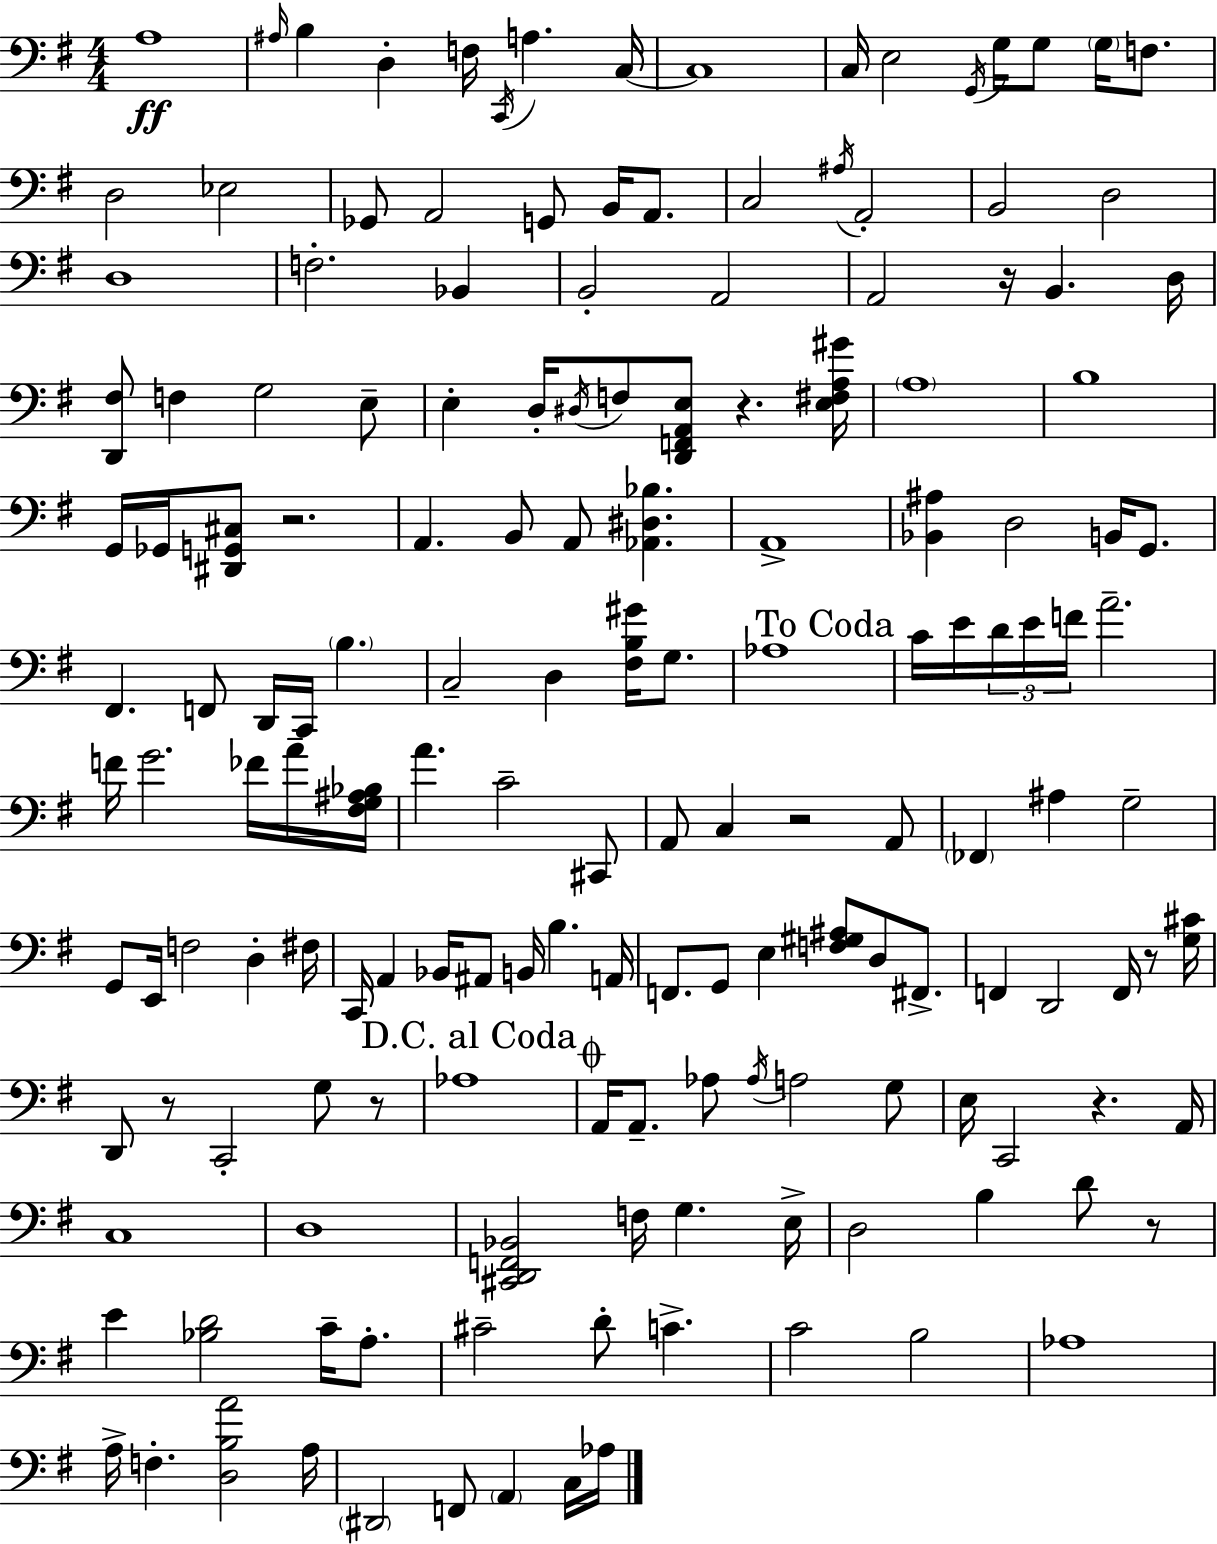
X:1
T:
M:4/4
L:1/8
K:Em clef=bass
!ff!A,8 | {^A,/2} B,2 .D,2 =F,/2 {/C,,/2} =A,3 C,/2- | C,8 | C,/2 E,4 {/G,,/2} G,/2 G, G,/2 =F,3/2 |
D,4 _E,4 | _G,, A,,4 =G,, B,,/2 A,,3/2 | C,4 {/^A,/2} .=A,,4 | B,,4 D,4 |
D,8 | .=F,6 _B,,2 | .B,,4 A,,4 | A,,4 z/2 B,,3 D,/2 |
[D,,F,] =F,2 G,4 !tenuto!E, | .E,2 .D,/2 {/^D,/2} =F, [=D,,=F,,A,,E,] z3 [E,^F,A,^G]/2 | A,8 | B,8 |
G,,/2 _G,,/2 [^D,,=G,,^C,] z6 | A,,3 B,, A,, [_A,,^D,_B,]3 | !accent!A,,8 | [_B,,^A,]2 D,4 =B,,/2 G,,3/2 |
F,,3 =F,, D,,/2 C,,/2 B,3 | !tenuto!C,4 D,2 [F,B,^G]/2 =G,3/2 | _A,8 "^To Coda"| C/2 E/2 (3D/2 E/2 =F/2 !tenuto!A6 |
=F/2 G6 _F/2 !tenuto!A/2 [^F,G,^A,_B,]/2 | A3 !tenuto!C4 ^C,, | A,, C,2 z4 A,, | _F,,2 ^A,2 !tenuto!G,4 |
G,, E,,/2 =F,4 .D,2 ^F,/2 | C,,/2 A,,2 _B,,/2 ^A,, =B,,/2 =B,3 =A,,/2 | =F,,3/2 G,, E,2 [=F,^G,^A,] D, !accent!^F,,3/2 | =F,,2 D,,4 =F,,/2 z [G,^C]/2 |
D,, z .C,,4 G, z | _A,8 "^D.C. al Coda"| !coda!A,,/2 !tenuto!A,,3/2 _A, {/_A,/2} =A,4 G, | E,/2 C,,4 z3 A,,/2 |
C,8 | D,8 | [^C,,D,,=F,,_B,,]4 =F,/2 G,3 !accent!E,/2 | D,4 B,2 D z |
E2 [_B,D]4 !tenuto!C/2 .A,3/2 | !tenuto!^C4 .D !accent!=C3 | C4 B,4 | _A,8 |
!accent!A,/2 .=F,3 [D,B,A]4 A,/2 | ^D,,4 =F,, A,,2 C,/2 _A,/2 |]